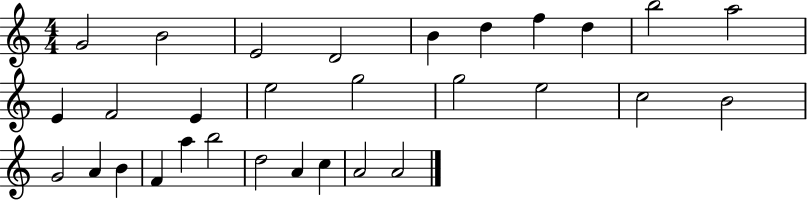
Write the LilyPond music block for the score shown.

{
  \clef treble
  \numericTimeSignature
  \time 4/4
  \key c \major
  g'2 b'2 | e'2 d'2 | b'4 d''4 f''4 d''4 | b''2 a''2 | \break e'4 f'2 e'4 | e''2 g''2 | g''2 e''2 | c''2 b'2 | \break g'2 a'4 b'4 | f'4 a''4 b''2 | d''2 a'4 c''4 | a'2 a'2 | \break \bar "|."
}